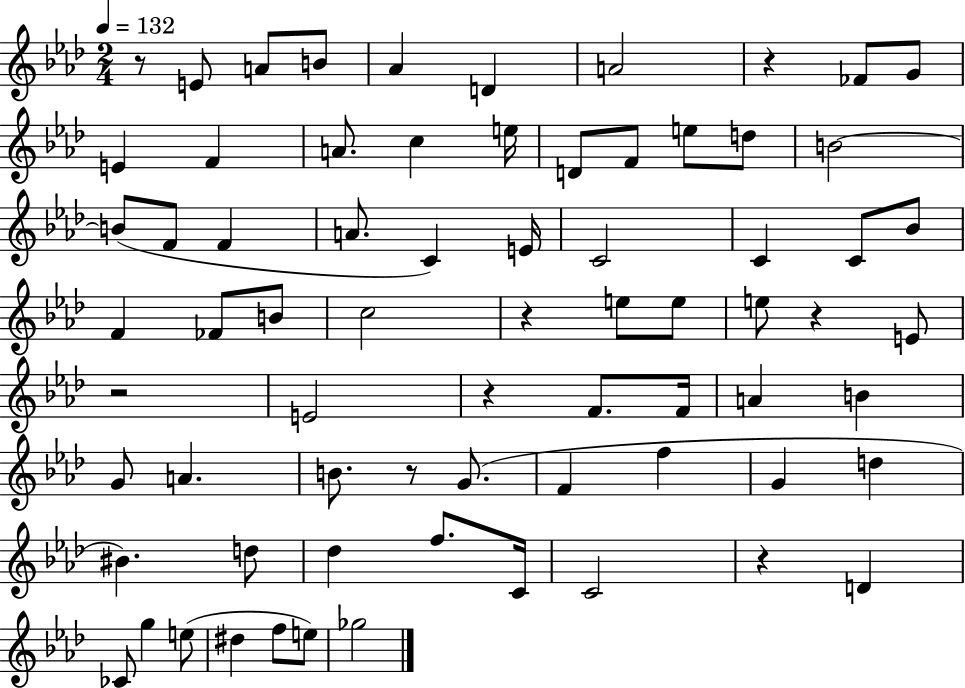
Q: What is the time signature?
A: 2/4